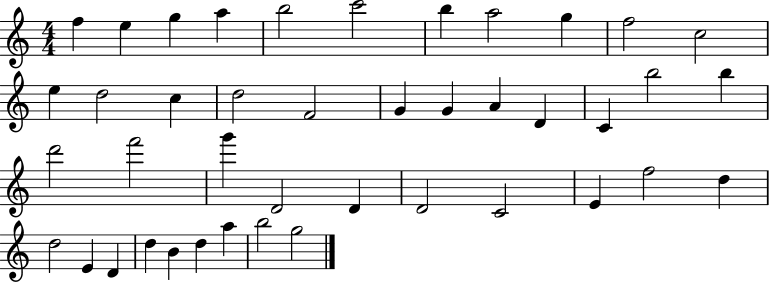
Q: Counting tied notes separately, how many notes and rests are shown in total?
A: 42